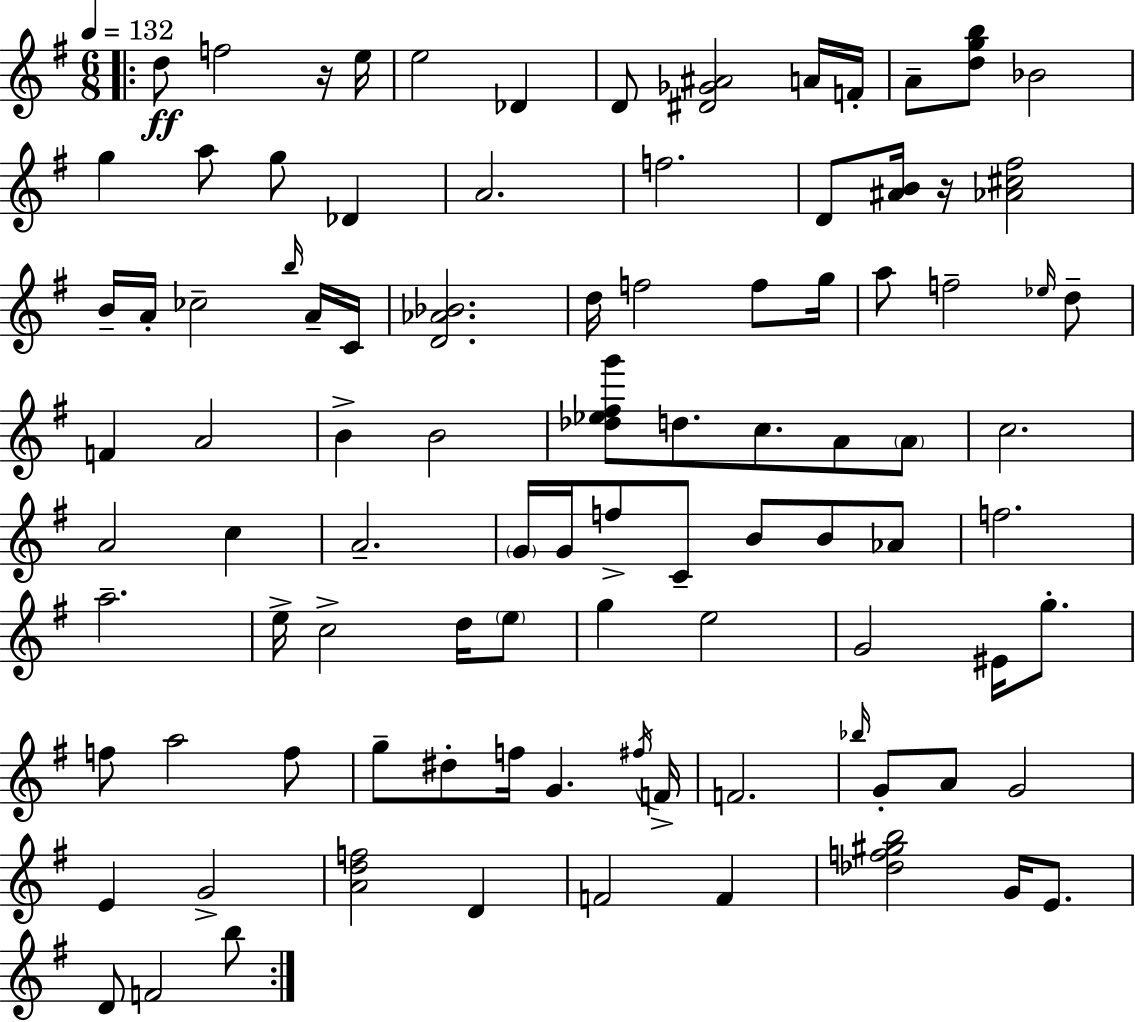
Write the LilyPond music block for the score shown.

{
  \clef treble
  \numericTimeSignature
  \time 6/8
  \key g \major
  \tempo 4 = 132
  \repeat volta 2 { \bar ".|:" d''8\ff f''2 r16 e''16 | e''2 des'4 | d'8 <dis' ges' ais'>2 a'16 f'16-. | a'8-- <d'' g'' b''>8 bes'2 | \break g''4 a''8 g''8 des'4 | a'2. | f''2. | d'8 <ais' b'>16 r16 <aes' cis'' fis''>2 | \break b'16-- a'16-. ces''2-- \grace { b''16 } a'16-- c'16 | <d' aes' bes'>2. | d''16 f''2 f''8 g''16 | a''8 f''2-- \grace { ees''16 } d''8-- | \break f'4 a'2 | b'4-> b'2 | <des'' ees'' fis'' g'''>8 d''8. c''8. a'8 \parenthesize a'8 | c''2. | \break a'2 c''4 | a'2.-- | \parenthesize g'16 g'16 f''8-> c'8-- b'8 b'8 aes'8 | f''2. | \break a''2.-- | e''16-> c''2-> d''16 \parenthesize e''8 | g''4 e''2 | g'2 eis'16 g''8.-. | \break f''8 a''2 f''8 | g''8-- dis''8-. f''16 g'4. \acciaccatura { fis''16 } f'16-> | f'2. | \grace { bes''16 } g'8-. a'8 g'2 | \break e'4 g'2-> | <a' d'' f''>2 d'4 | f'2 f'4 | <des'' f'' gis'' b''>2 g'16 e'8. | \break d'8 f'2 b''8 | }
}